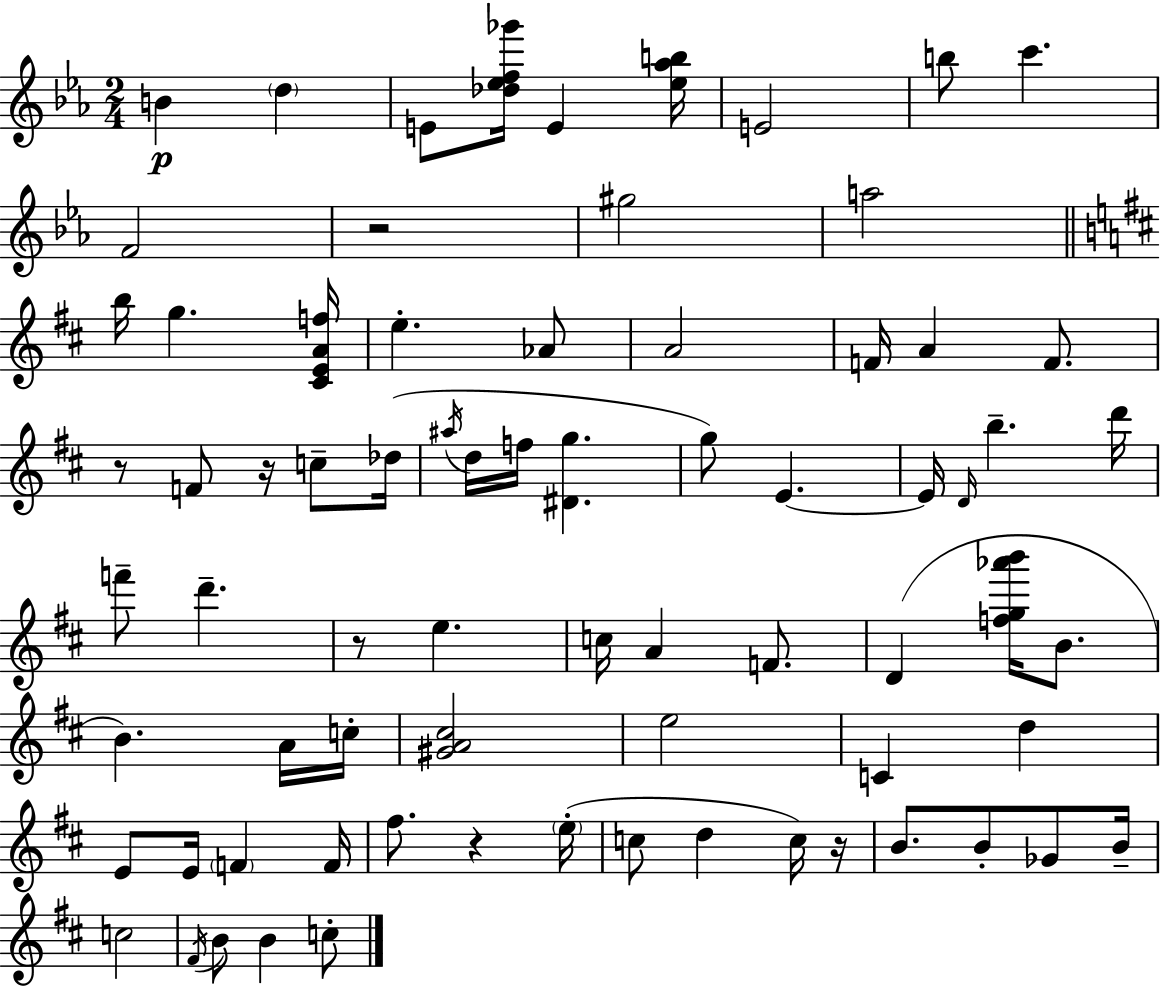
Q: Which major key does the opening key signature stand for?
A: Eb major